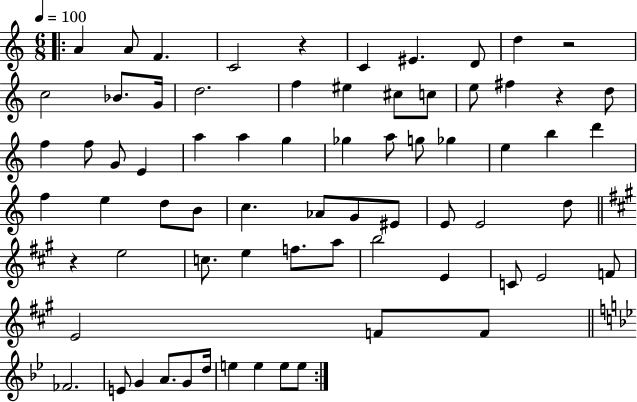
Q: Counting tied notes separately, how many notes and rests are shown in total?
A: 71